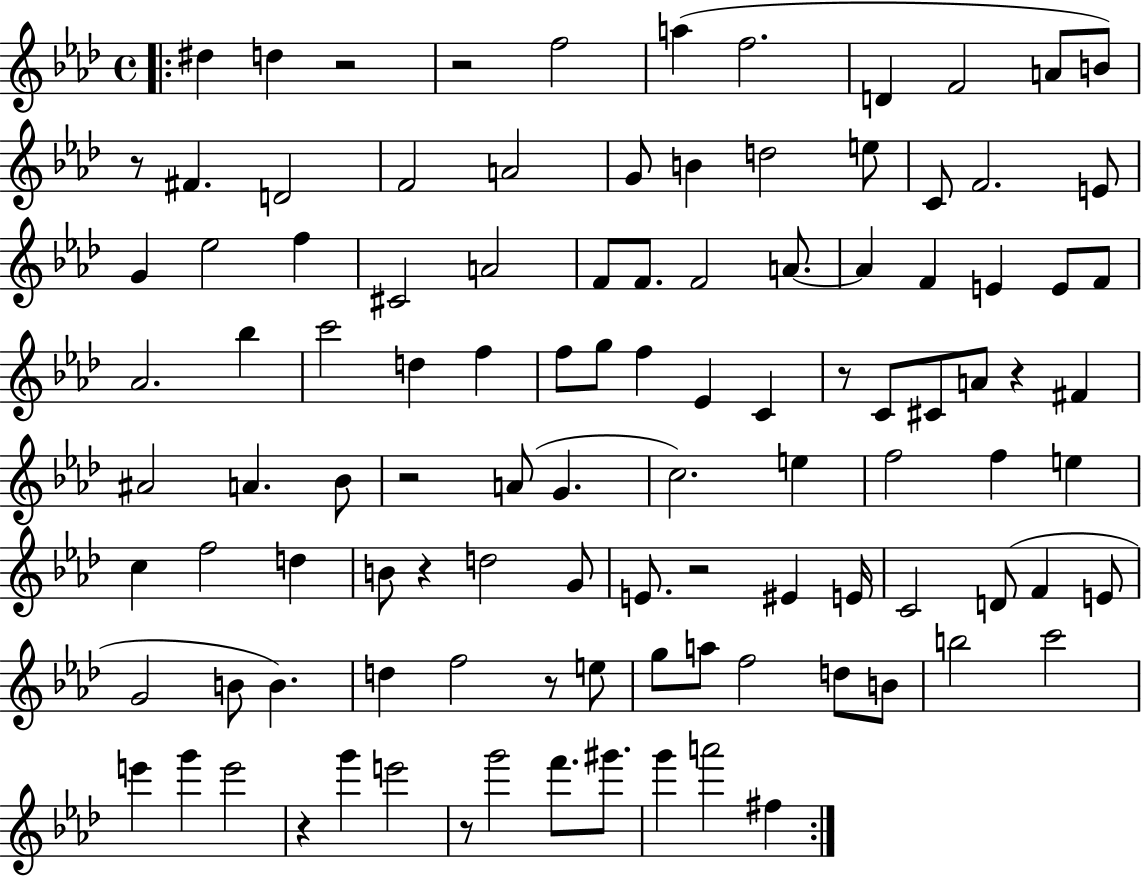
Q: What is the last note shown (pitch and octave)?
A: F#5